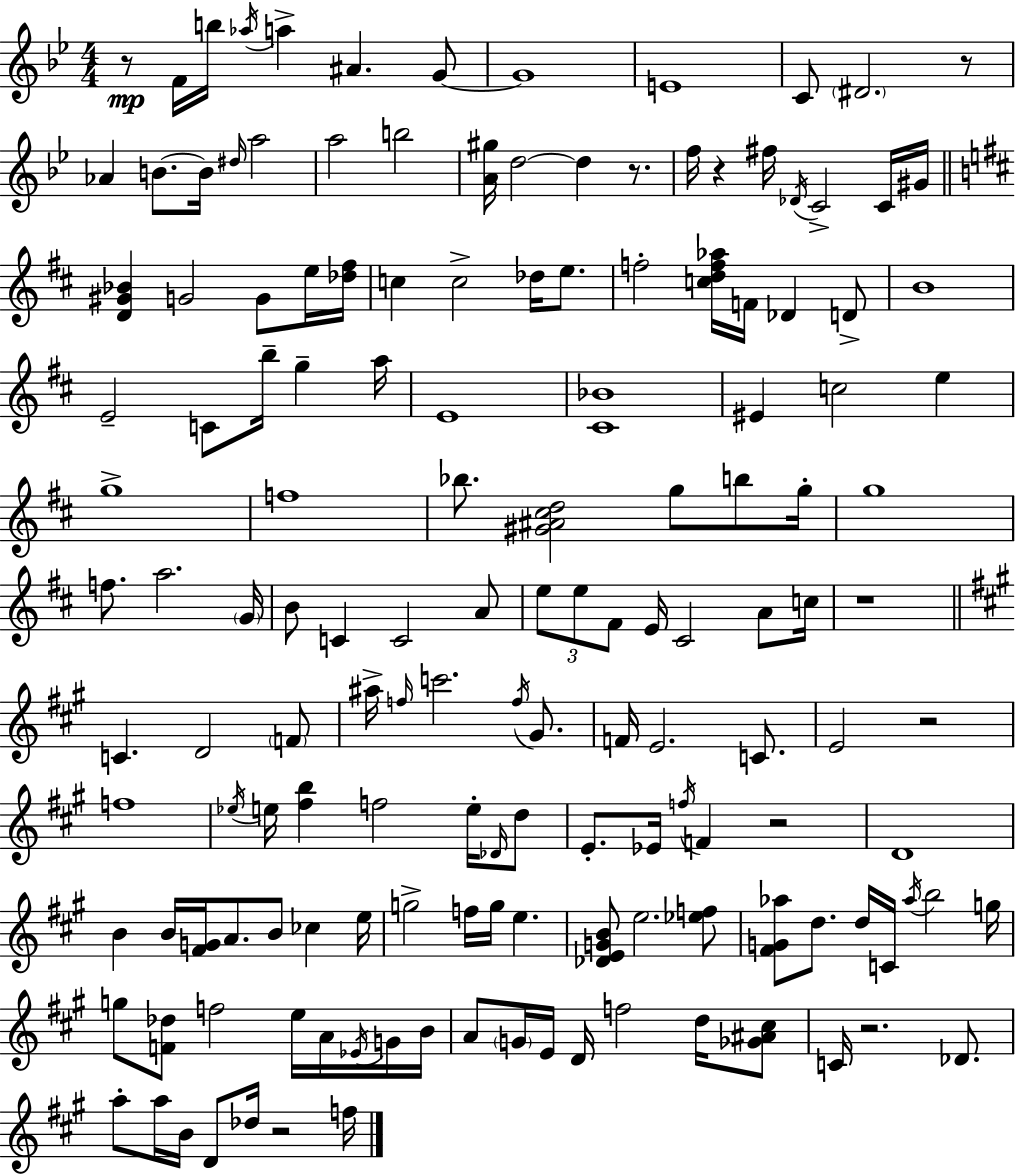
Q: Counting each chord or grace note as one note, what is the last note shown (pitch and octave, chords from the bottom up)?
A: F5